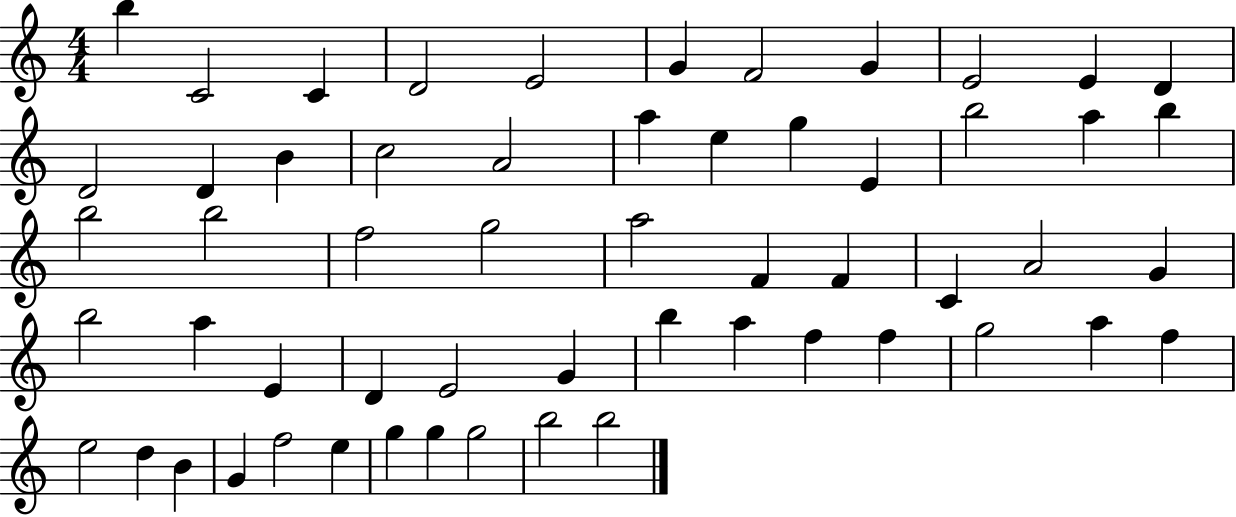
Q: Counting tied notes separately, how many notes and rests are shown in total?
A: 57